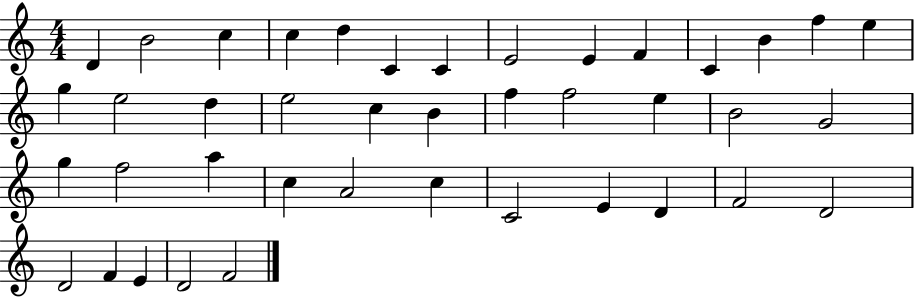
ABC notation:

X:1
T:
M:4/4
L:1/8
K:C
D2 B4 c2 | c2 d2 C2 C2 | E4 E2 F2 | C2 B2 f2 e2 |
g2 e4 d2 | e4 c2 B2 | f2 f4 e2 | B4 G4 |
g2 f4 a2 | c2 A4 c2 | C4 E2 D2 | F4 D4 |
D4 F2 E2 | D4 F4 |]